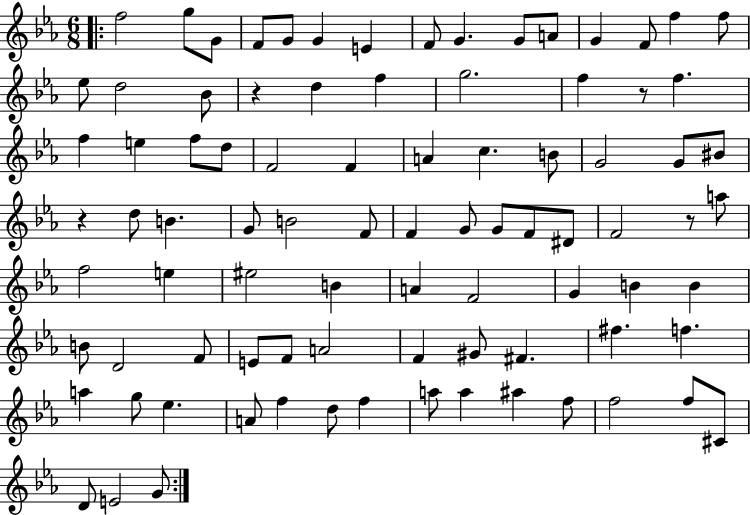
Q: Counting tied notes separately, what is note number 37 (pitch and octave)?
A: B4